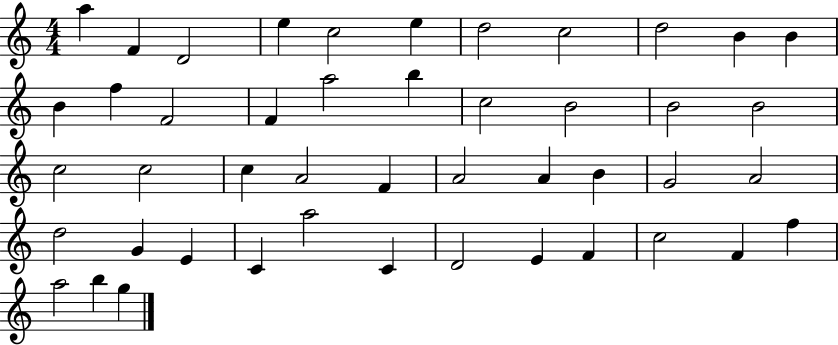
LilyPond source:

{
  \clef treble
  \numericTimeSignature
  \time 4/4
  \key c \major
  a''4 f'4 d'2 | e''4 c''2 e''4 | d''2 c''2 | d''2 b'4 b'4 | \break b'4 f''4 f'2 | f'4 a''2 b''4 | c''2 b'2 | b'2 b'2 | \break c''2 c''2 | c''4 a'2 f'4 | a'2 a'4 b'4 | g'2 a'2 | \break d''2 g'4 e'4 | c'4 a''2 c'4 | d'2 e'4 f'4 | c''2 f'4 f''4 | \break a''2 b''4 g''4 | \bar "|."
}